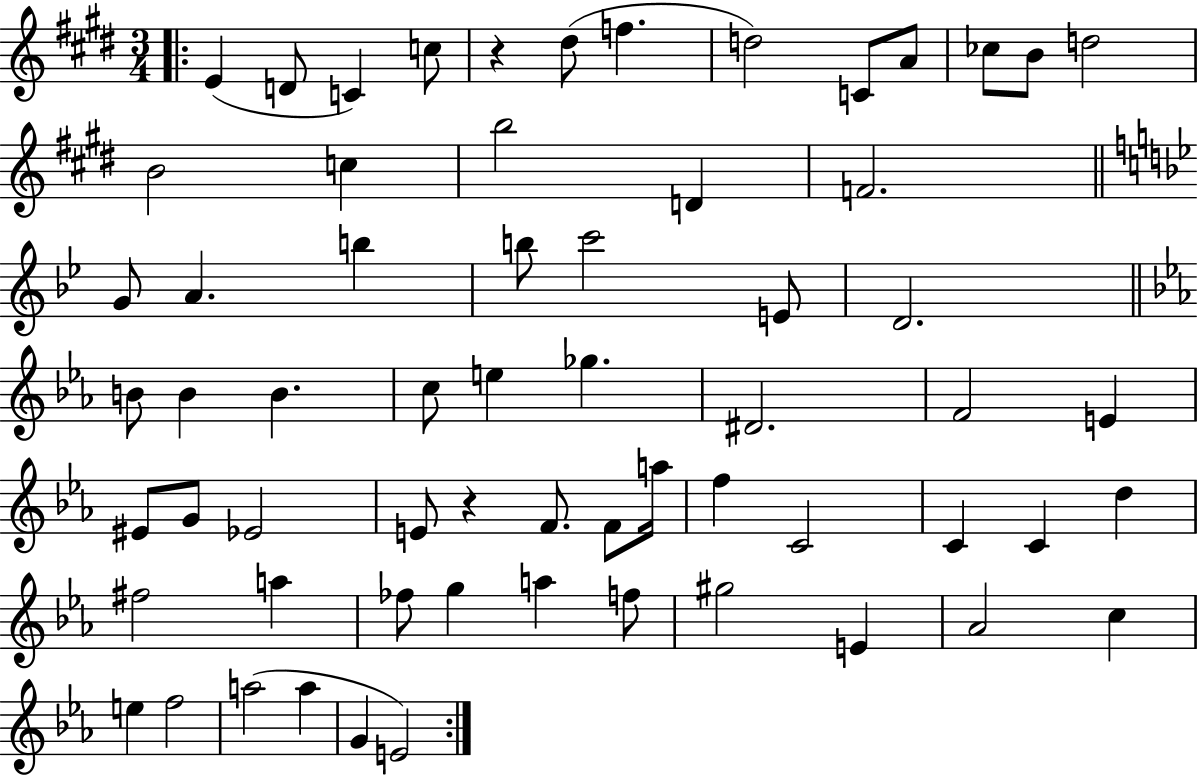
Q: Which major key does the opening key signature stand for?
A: E major